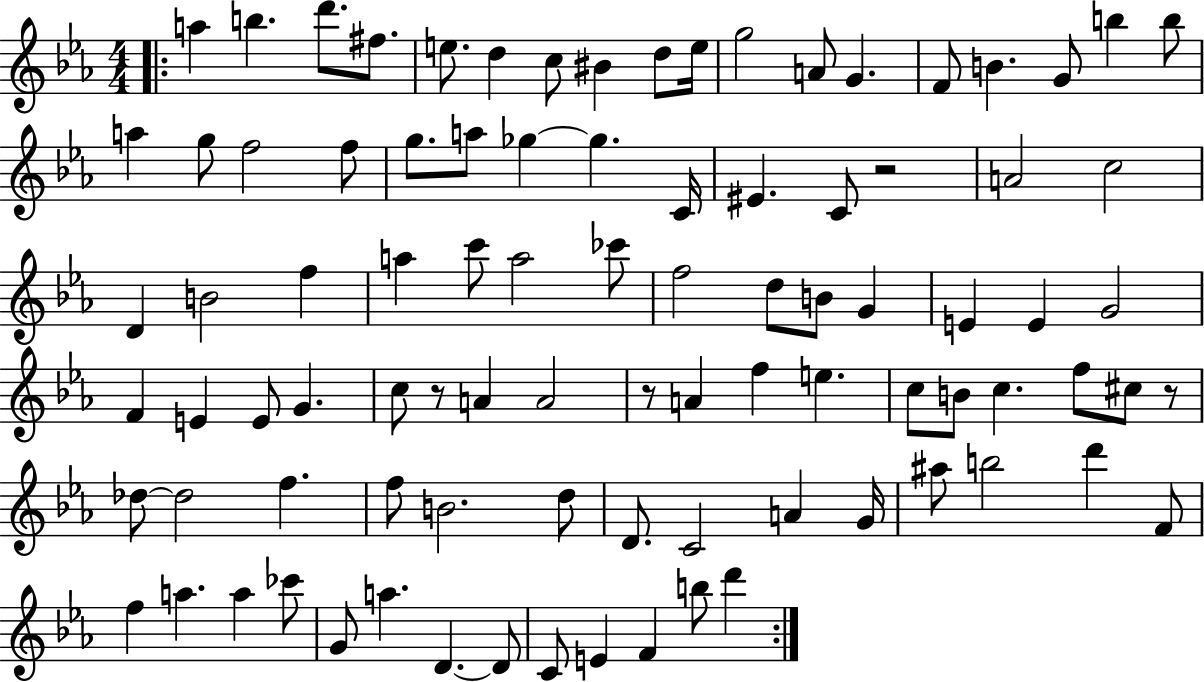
{
  \clef treble
  \numericTimeSignature
  \time 4/4
  \key ees \major
  \repeat volta 2 { \bar ".|:" a''4 b''4. d'''8. fis''8. | e''8. d''4 c''8 bis'4 d''8 e''16 | g''2 a'8 g'4. | f'8 b'4. g'8 b''4 b''8 | \break a''4 g''8 f''2 f''8 | g''8. a''8 ges''4~ ges''4. c'16 | eis'4. c'8 r2 | a'2 c''2 | \break d'4 b'2 f''4 | a''4 c'''8 a''2 ces'''8 | f''2 d''8 b'8 g'4 | e'4 e'4 g'2 | \break f'4 e'4 e'8 g'4. | c''8 r8 a'4 a'2 | r8 a'4 f''4 e''4. | c''8 b'8 c''4. f''8 cis''8 r8 | \break des''8~ des''2 f''4. | f''8 b'2. d''8 | d'8. c'2 a'4 g'16 | ais''8 b''2 d'''4 f'8 | \break f''4 a''4. a''4 ces'''8 | g'8 a''4. d'4.~ d'8 | c'8 e'4 f'4 b''8 d'''4 | }
}